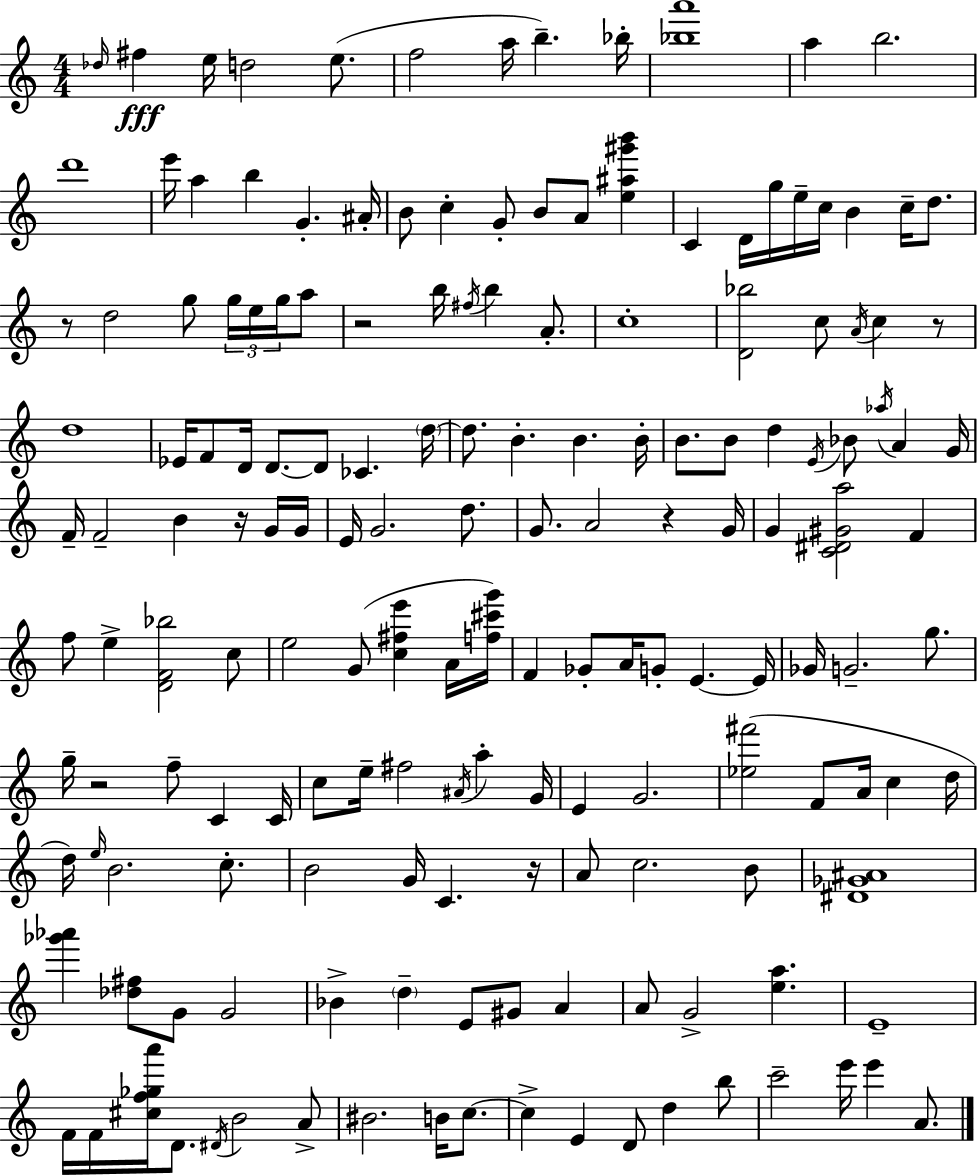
{Db5/s} F#5/q E5/s D5/h E5/e. F5/h A5/s B5/q. Bb5/s [Bb5,A6]/w A5/q B5/h. D6/w E6/s A5/q B5/q G4/q. A#4/s B4/e C5/q G4/e B4/e A4/e [E5,A#5,G#6,B6]/q C4/q D4/s G5/s E5/s C5/s B4/q C5/s D5/e. R/e D5/h G5/e 3(G5/s E5/s G5/s) A5/e R/h B5/s {F#5/s} B5/q A4/e. C5/w [D4,Bb5]/h C5/e {A4/s} C5/q R/e D5/w Eb4/s F4/e D4/s D4/e. D4/e Cb4/q. D5/s D5/e. B4/q. B4/q. B4/s B4/e. B4/e D5/q {E4/s} Bb4/e {Ab5/s} A4/q G4/s F4/s F4/h B4/q R/s G4/s G4/s E4/s G4/h. D5/e. G4/e. A4/h R/q G4/s G4/q [C4,D#4,G#4,A5]/h F4/q F5/e E5/q [D4,F4,Bb5]/h C5/e E5/h G4/e [C5,F#5,E6]/q A4/s [F5,C#6,G6]/s F4/q Gb4/e A4/s G4/e E4/q. E4/s Gb4/s G4/h. G5/e. G5/s R/h F5/e C4/q C4/s C5/e E5/s F#5/h {A#4/s} A5/q G4/s E4/q G4/h. [Eb5,F#6]/h F4/e A4/s C5/q D5/s D5/s {E5/s} B4/h. C5/e. B4/h G4/s C4/q. R/s A4/e C5/h. B4/e [D#4,Gb4,A#4]/w [Gb6,Ab6]/q [Db5,F#5]/e G4/e G4/h Bb4/q D5/q E4/e G#4/e A4/q A4/e G4/h [E5,A5]/q. E4/w F4/s F4/s [C#5,F5,Gb5,A6]/s D4/e. {D#4/s} B4/h A4/e B#4/h. B4/s C5/e. C5/q E4/q D4/e D5/q B5/e C6/h E6/s E6/q A4/e.